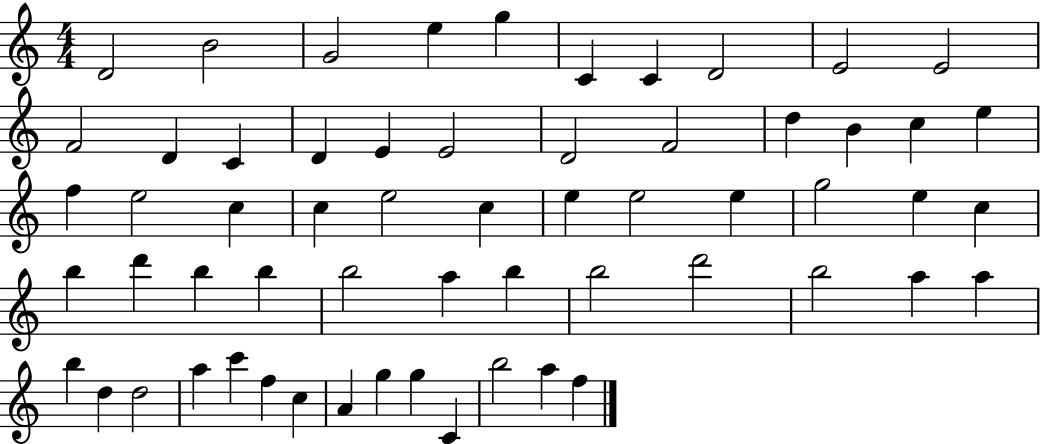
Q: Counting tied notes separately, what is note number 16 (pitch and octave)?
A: E4